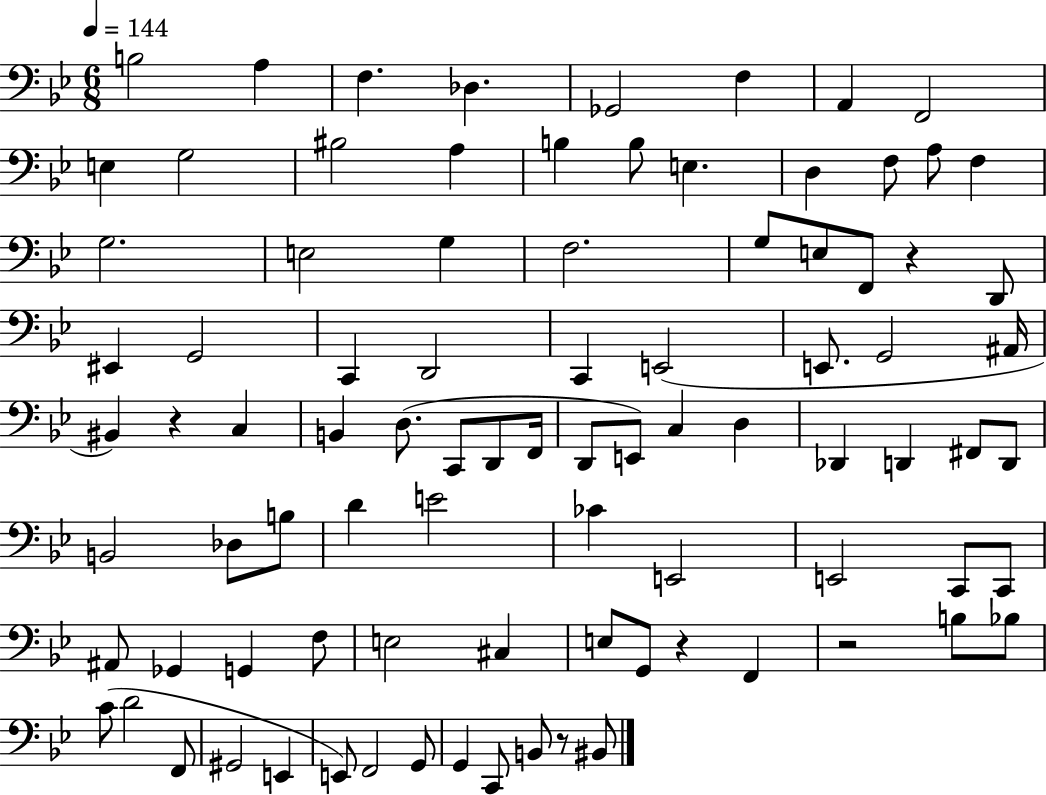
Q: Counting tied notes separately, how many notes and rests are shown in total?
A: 89